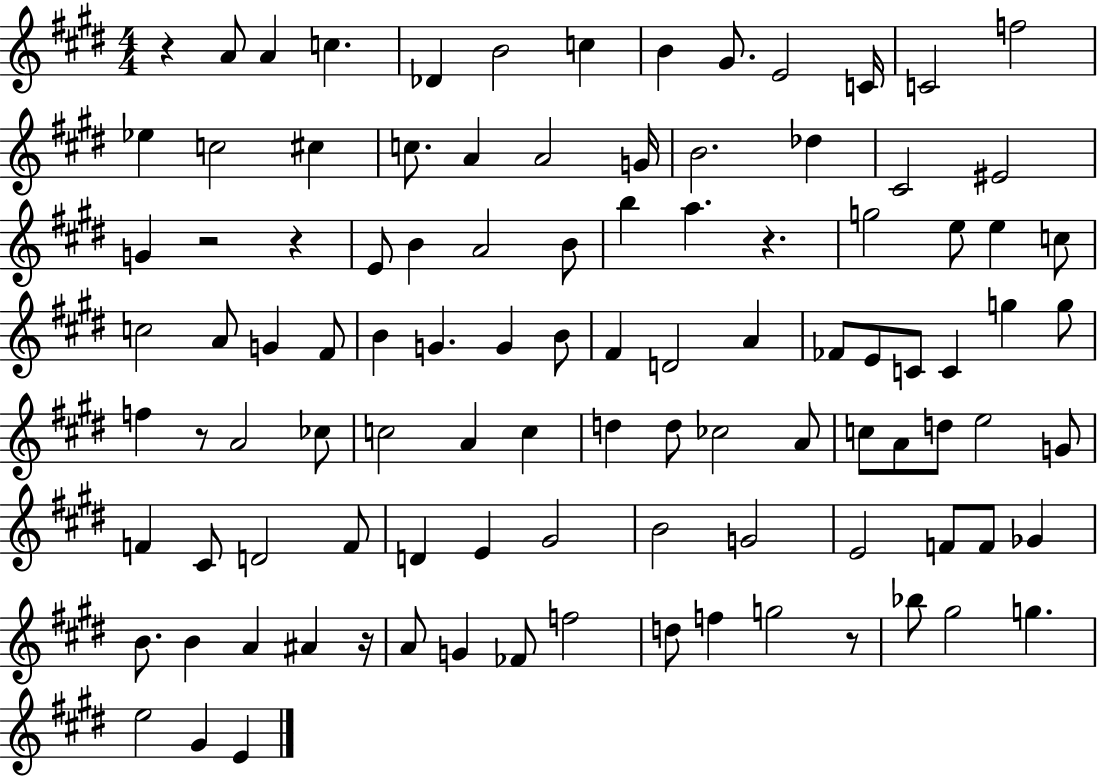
R/q A4/e A4/q C5/q. Db4/q B4/h C5/q B4/q G#4/e. E4/h C4/s C4/h F5/h Eb5/q C5/h C#5/q C5/e. A4/q A4/h G4/s B4/h. Db5/q C#4/h E#4/h G4/q R/h R/q E4/e B4/q A4/h B4/e B5/q A5/q. R/q. G5/h E5/e E5/q C5/e C5/h A4/e G4/q F#4/e B4/q G4/q. G4/q B4/e F#4/q D4/h A4/q Fb4/e E4/e C4/e C4/q G5/q G5/e F5/q R/e A4/h Cb5/e C5/h A4/q C5/q D5/q D5/e Cb5/h A4/e C5/e A4/e D5/e E5/h G4/e F4/q C#4/e D4/h F4/e D4/q E4/q G#4/h B4/h G4/h E4/h F4/e F4/e Gb4/q B4/e. B4/q A4/q A#4/q R/s A4/e G4/q Fb4/e F5/h D5/e F5/q G5/h R/e Bb5/e G#5/h G5/q. E5/h G#4/q E4/q